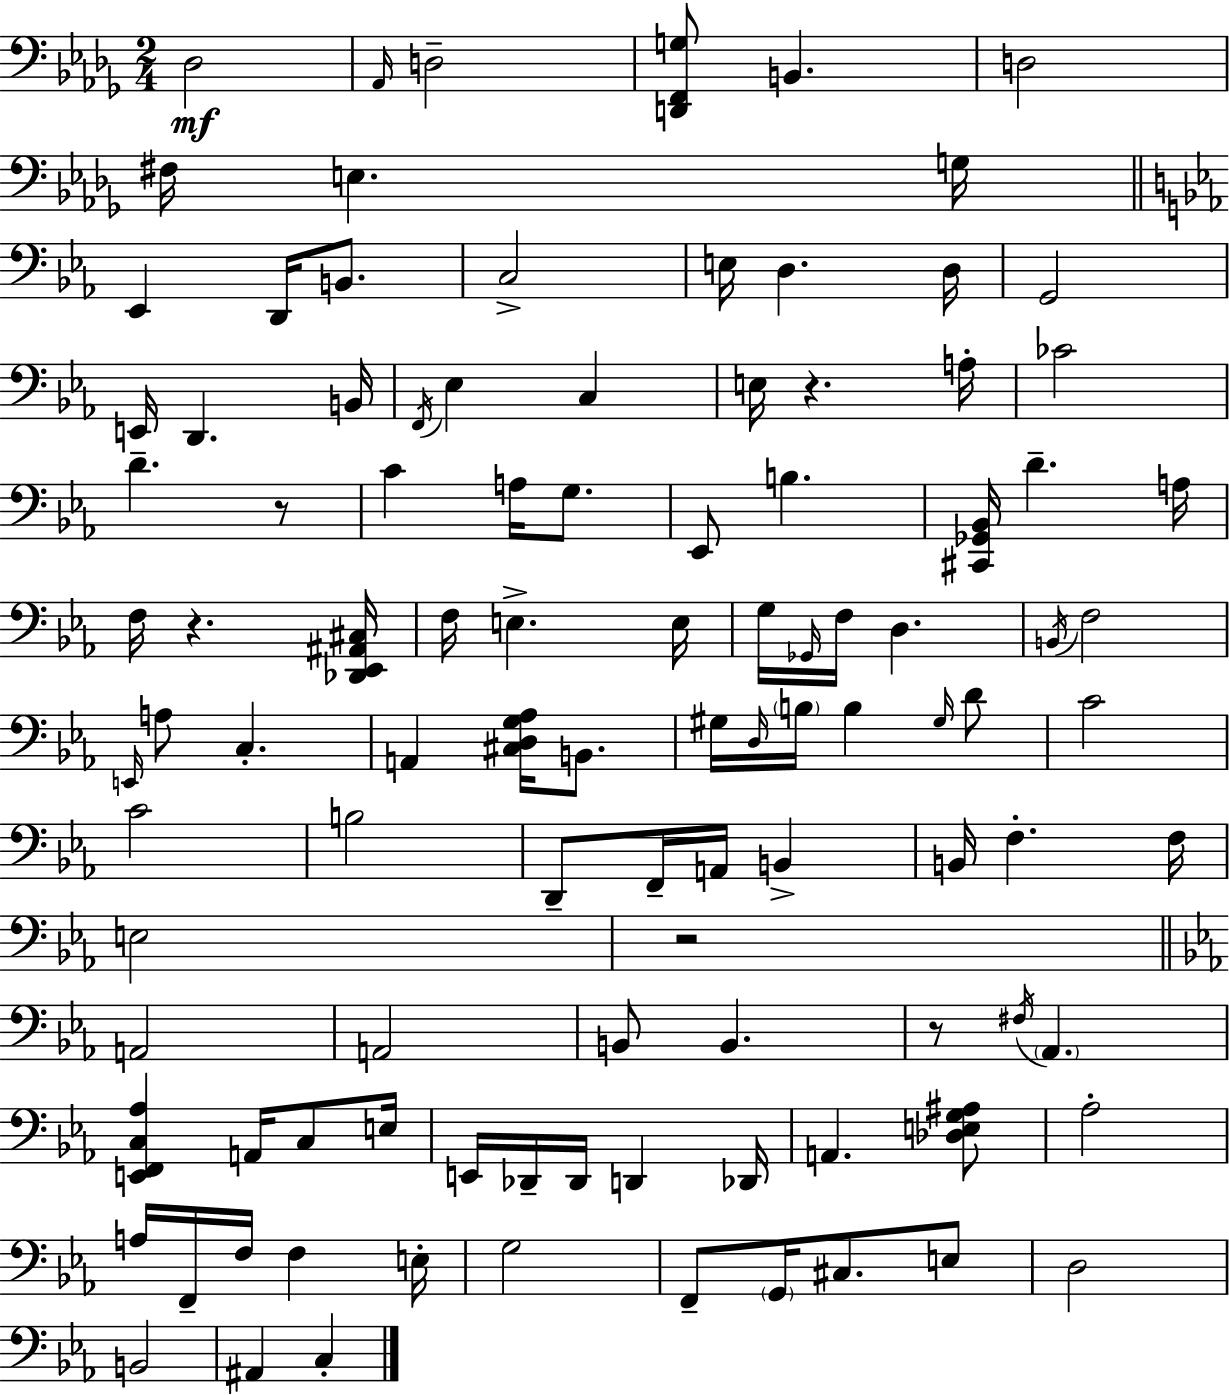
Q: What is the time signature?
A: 2/4